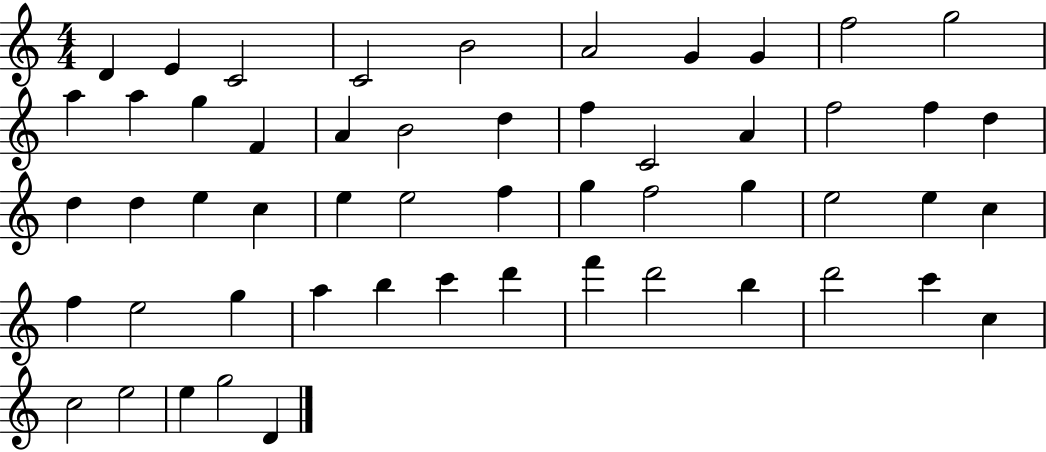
{
  \clef treble
  \numericTimeSignature
  \time 4/4
  \key c \major
  d'4 e'4 c'2 | c'2 b'2 | a'2 g'4 g'4 | f''2 g''2 | \break a''4 a''4 g''4 f'4 | a'4 b'2 d''4 | f''4 c'2 a'4 | f''2 f''4 d''4 | \break d''4 d''4 e''4 c''4 | e''4 e''2 f''4 | g''4 f''2 g''4 | e''2 e''4 c''4 | \break f''4 e''2 g''4 | a''4 b''4 c'''4 d'''4 | f'''4 d'''2 b''4 | d'''2 c'''4 c''4 | \break c''2 e''2 | e''4 g''2 d'4 | \bar "|."
}